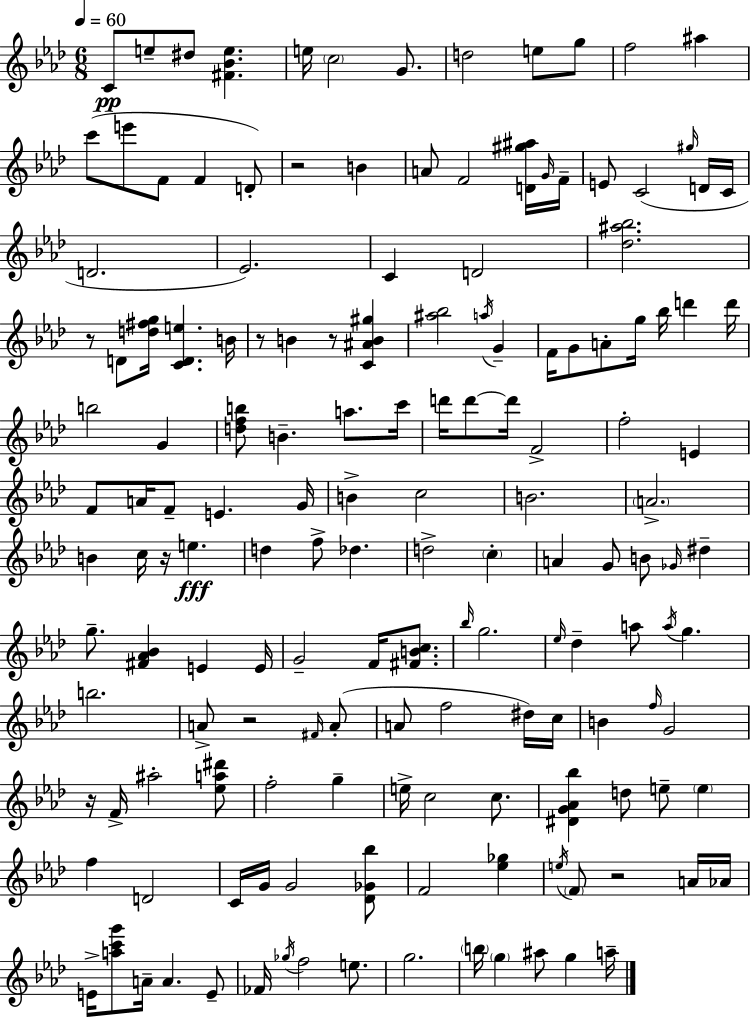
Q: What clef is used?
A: treble